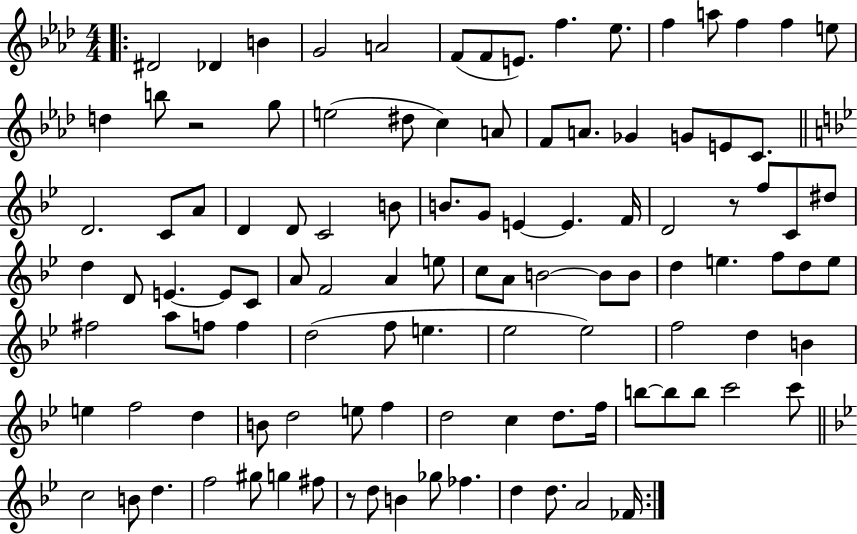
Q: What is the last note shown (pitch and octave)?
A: Fb4